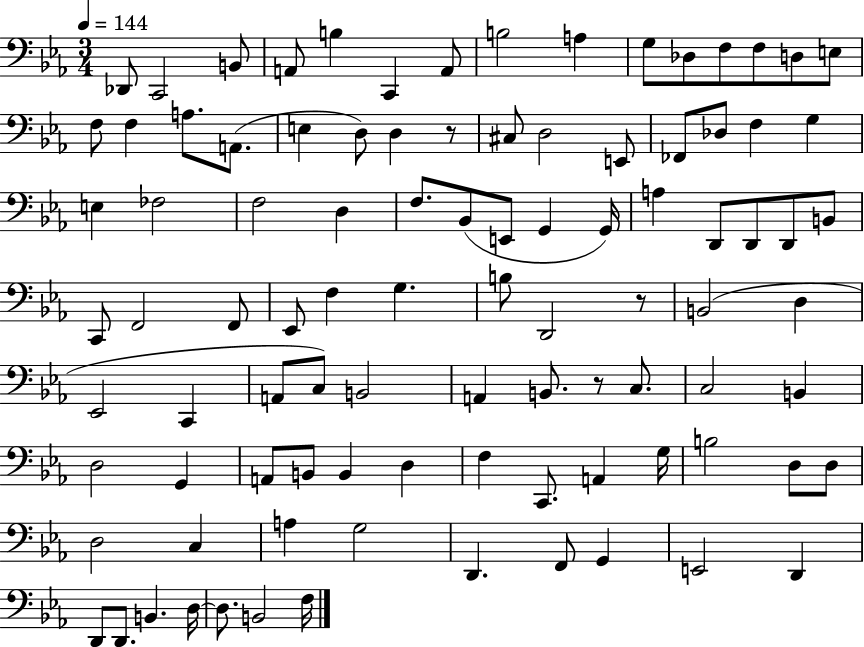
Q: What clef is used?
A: bass